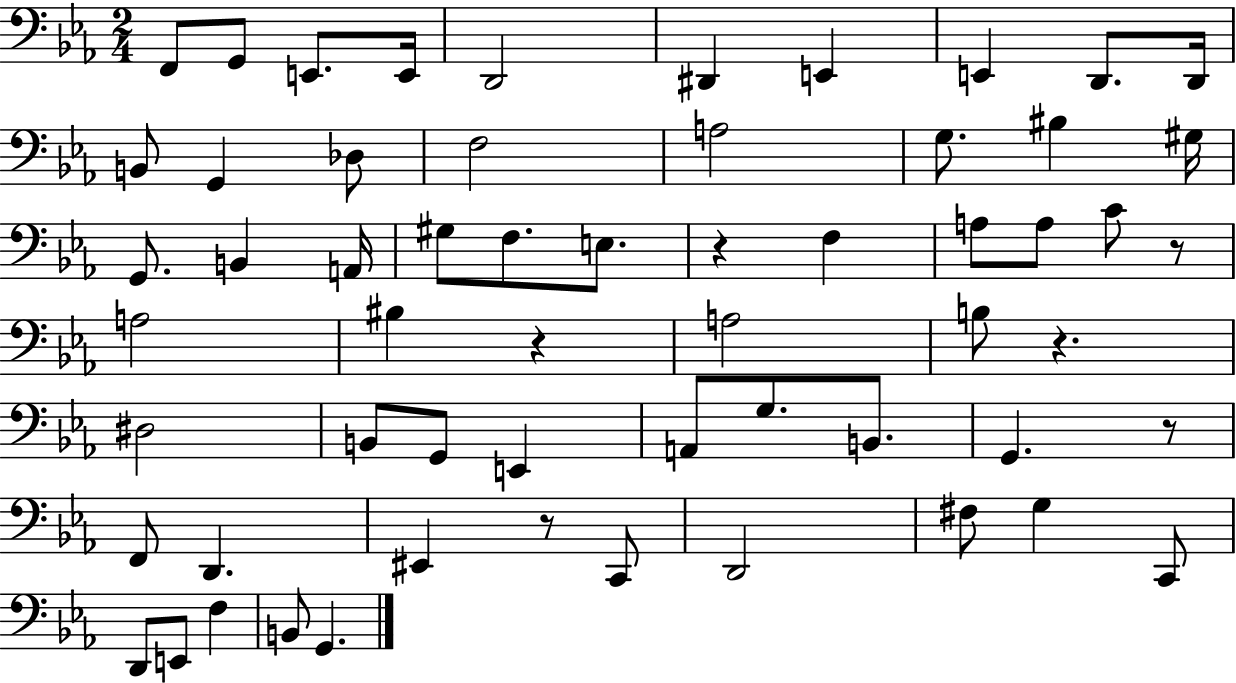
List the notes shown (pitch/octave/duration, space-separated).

F2/e G2/e E2/e. E2/s D2/h D#2/q E2/q E2/q D2/e. D2/s B2/e G2/q Db3/e F3/h A3/h G3/e. B#3/q G#3/s G2/e. B2/q A2/s G#3/e F3/e. E3/e. R/q F3/q A3/e A3/e C4/e R/e A3/h B#3/q R/q A3/h B3/e R/q. D#3/h B2/e G2/e E2/q A2/e G3/e. B2/e. G2/q. R/e F2/e D2/q. E#2/q R/e C2/e D2/h F#3/e G3/q C2/e D2/e E2/e F3/q B2/e G2/q.